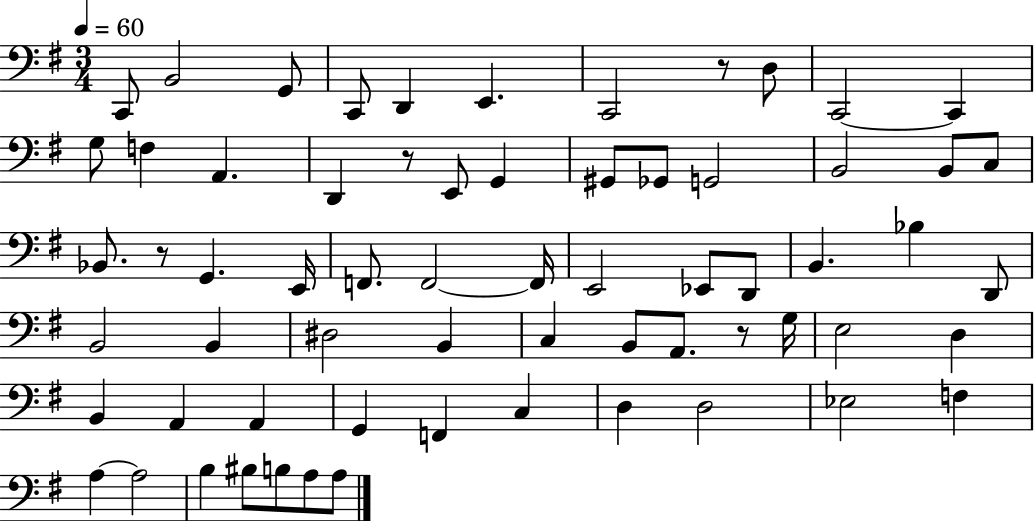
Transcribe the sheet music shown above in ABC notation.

X:1
T:
M:3/4
L:1/8
Q:1/4=60
K:G clef=bass
C,, B,,4 G,, | C,, D,,2 E,,3 | C,,4 z D, | C,,4- C,,2 |
G, =F,2 A,,3 | D,,2 z E,, G,,2 | ^G,, _G,, =G,,4 | B,,4 B,, C, |
_B,,3/2 z G,,3 E,,/2 | =F,,3/2 =F,,4- =F,,/2 | E,,4 _E,, D,, | B,,3 _B,2 D,, |
B,,4 B,,2 | ^D,4 B,,2 | C,2 B,, A,,3/2 z G,/2 | E,4 D,2 |
B,,2 A,,2 A,,2 | G,,2 =F,,2 C,2 | D,2 D,4 | _E,4 =F,2 |
A,2- A,4 | B,2 ^B, =B, A, A, |]